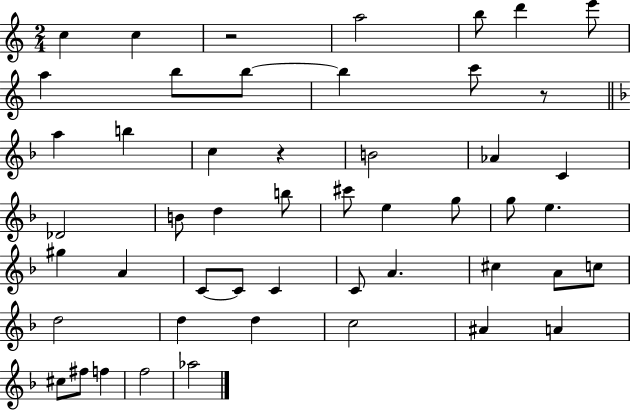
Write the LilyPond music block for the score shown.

{
  \clef treble
  \numericTimeSignature
  \time 2/4
  \key c \major
  c''4 c''4 | r2 | a''2 | b''8 d'''4 e'''8 | \break a''4 b''8 b''8~ | b''4 c'''8 r8 | \bar "||" \break \key d \minor a''4 b''4 | c''4 r4 | b'2 | aes'4 c'4 | \break des'2 | b'8 d''4 b''8 | cis'''8 e''4 g''8 | g''8 e''4. | \break gis''4 a'4 | c'8~ c'8 c'4 | c'8 a'4. | cis''4 a'8 c''8 | \break d''2 | d''4 d''4 | c''2 | ais'4 a'4 | \break cis''8 fis''8 f''4 | f''2 | aes''2 | \bar "|."
}